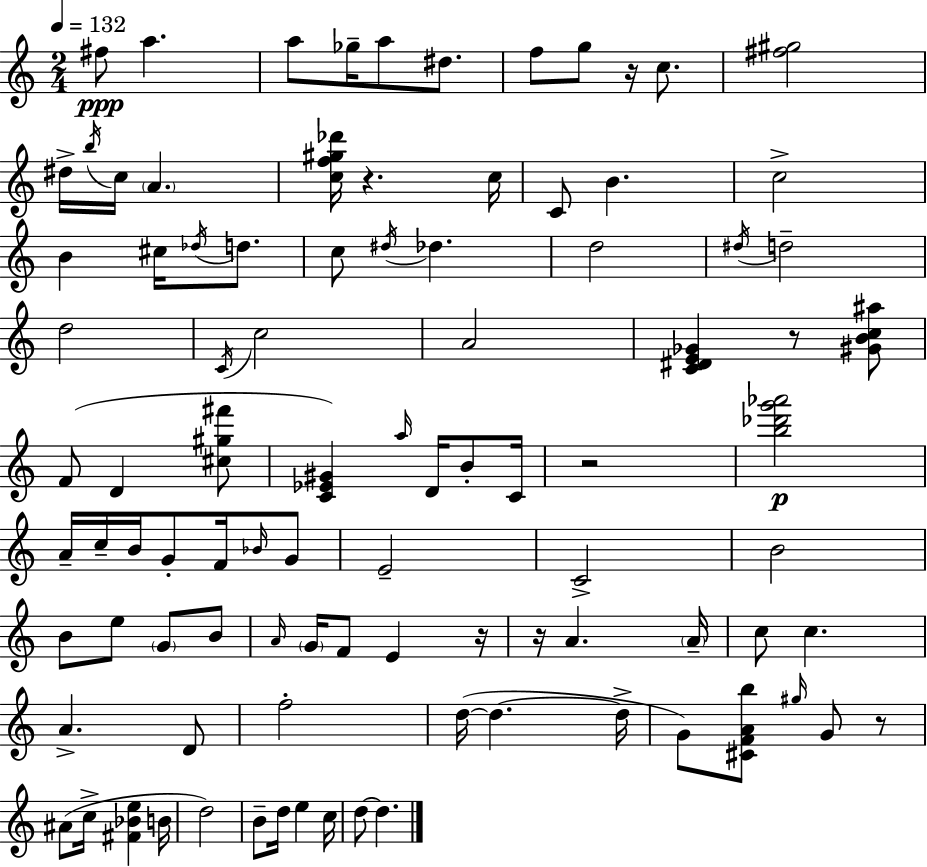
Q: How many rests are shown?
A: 7